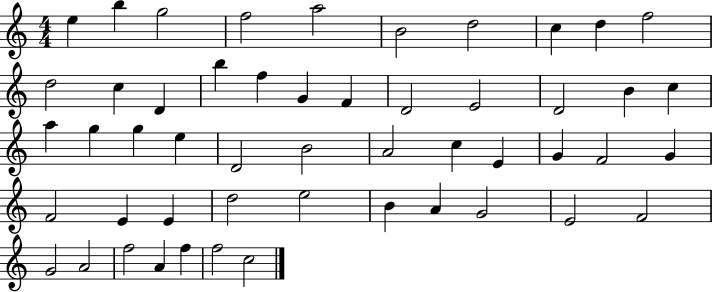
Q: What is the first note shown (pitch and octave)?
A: E5